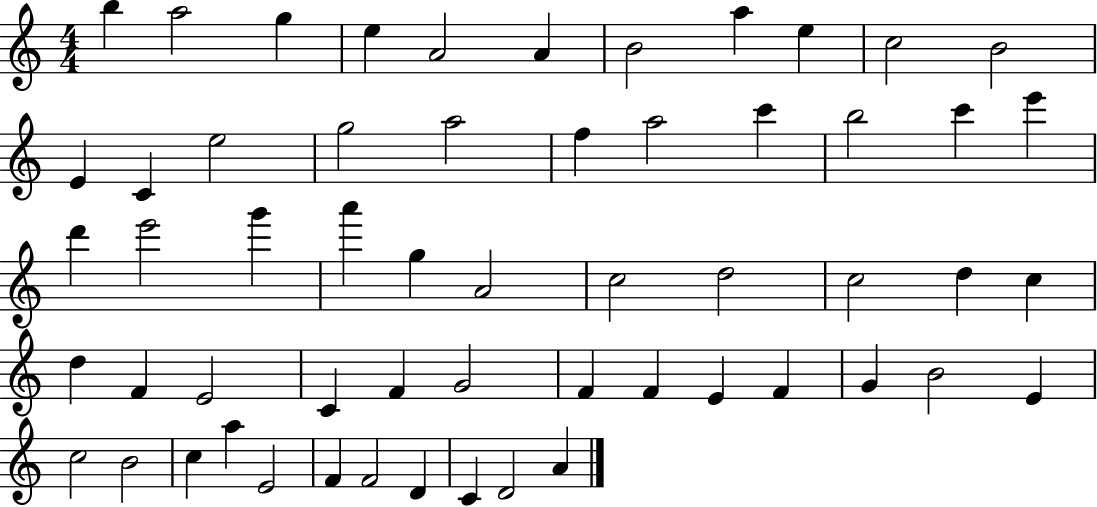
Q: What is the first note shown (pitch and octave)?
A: B5